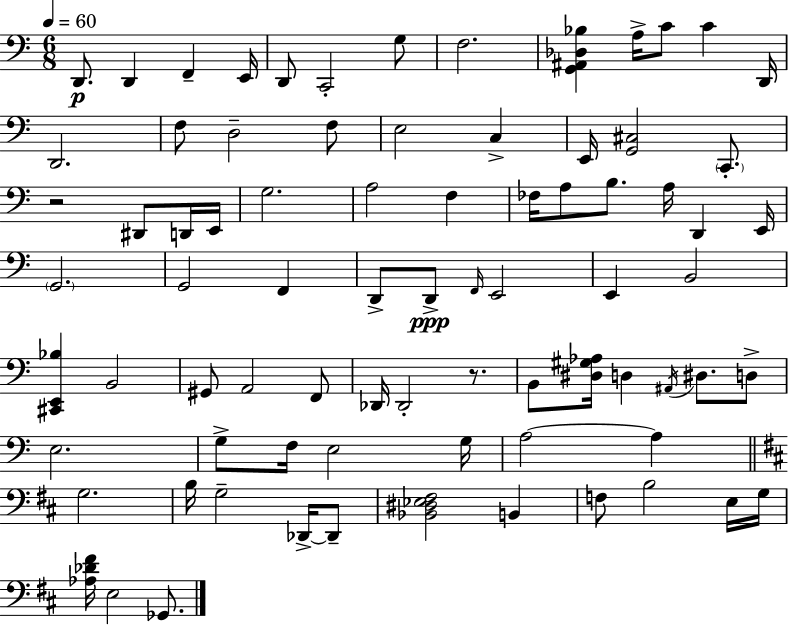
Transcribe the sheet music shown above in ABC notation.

X:1
T:
M:6/8
L:1/8
Q:1/4=60
K:C clef=bass
!p!D,,3/2 D,,2 !tenuto!F,,2 E,,/2 | D,, .C,,4 G, | F,6 | [G,,^A,,_D,_B,]2 !accent!=A,/2 C C2 =D,,/2 |
D,,6 | F, !tenuto!D,4 F, | E,4 !accent!C,2 | E,,/2 [G,,^C,]4 .=C,,3/2 |
z4 ^D,, =D,,/2 E,,/2 | G,6 | A,4 F,2 | _F,/2 A, B,3/2 A,/2 D,,2 E,,/2 |
G,,6 | G,,4 F,,2 | !accent!D,, !ppp!!accent!D,, {F,,/2} E,,4 | E,,2 B,,4 |
[^C,,E,,_B,]2 =B,,4 | ^G,, A,,4 F,, | _D,,/2 ._D,,4 z3/2 | B,, [^D,^G,_A,]/2 =D,2 {/^A,,/2} ^D,3/2 !accent!=D, |
E,6 | !accent!G, F,/2 E,4 G,/2 | A,4- A,2 ||
K:D clef=bass
G,6 | B,/2 !tenuto!G,4 !accent!_D,,/2- !tenuto!_D,, | [_B,,^D,_E,F,]4 =B,,2 | =F, B,4 E,/2 G,/2 |
[_A,_DF]/2 E,4 _G,,3/2 |]